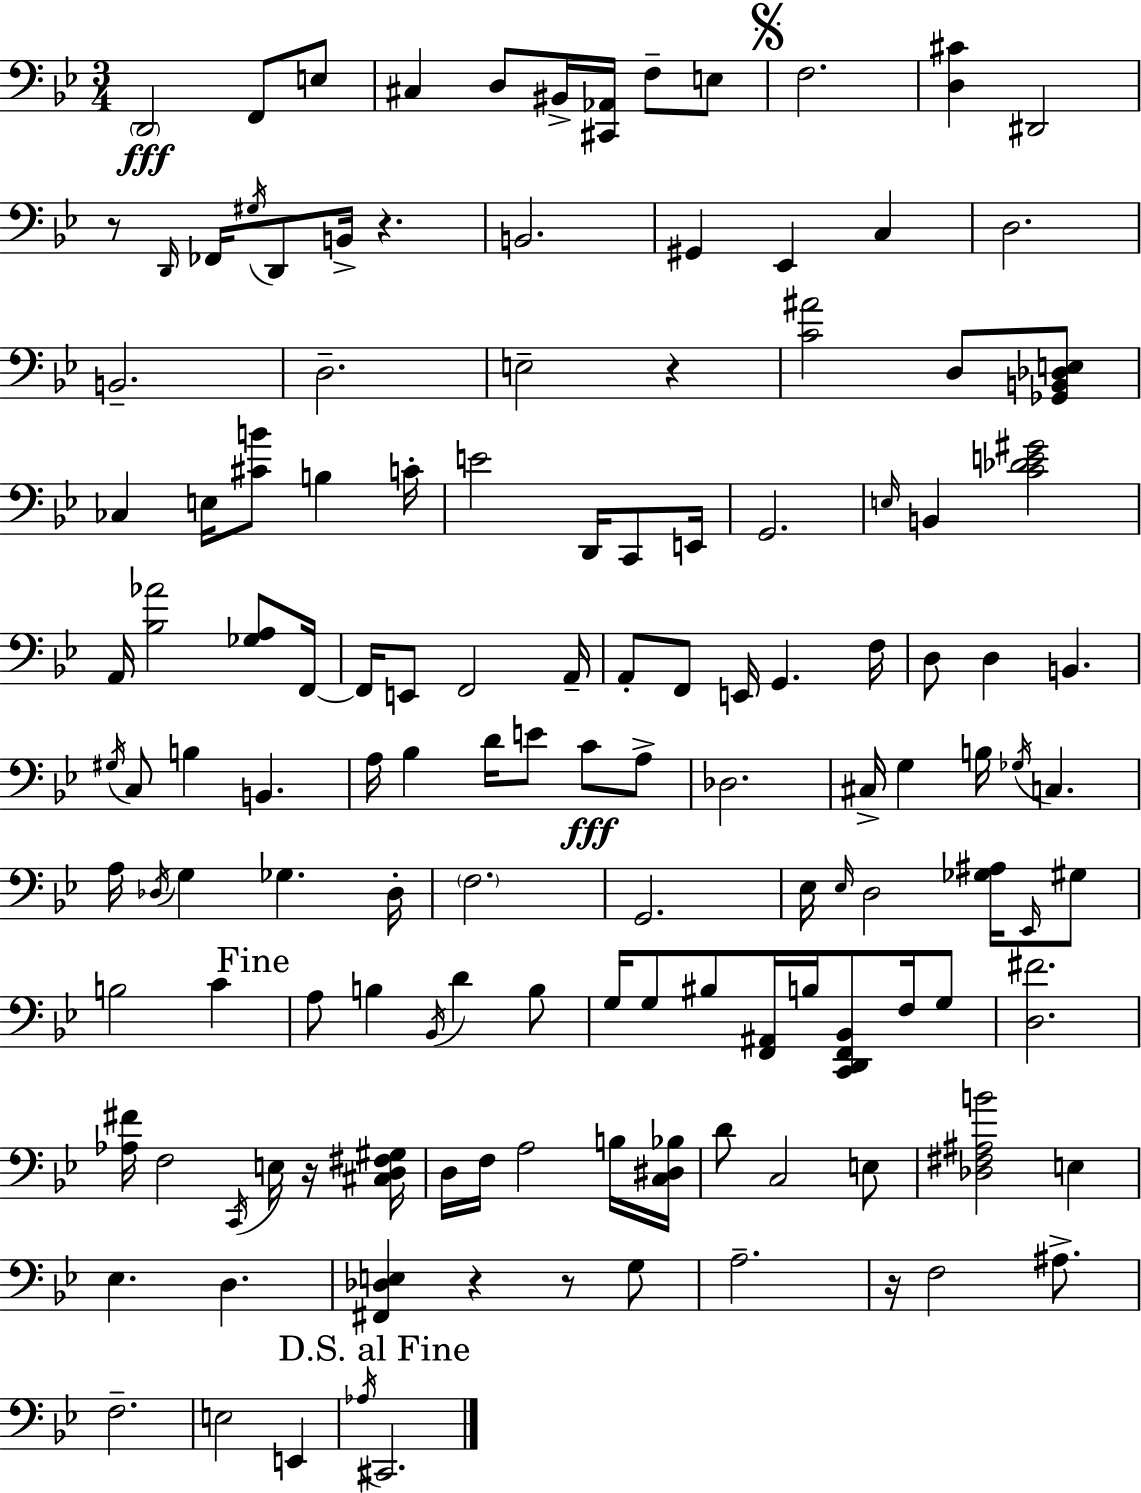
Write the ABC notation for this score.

X:1
T:
M:3/4
L:1/8
K:Bb clef=bass
!fff!D,,4 F,, =E, | ^C,2 D, !accent!^B,,/2 [^C,,_A,,]/2 !tenuto!F, =E, !segno!| F,6 | [D,^C]2 ^D,,4 |
z {D,,/2} _F,,/2 {/^G,/2} D,, !accent!=B,,/2 z3 | =B,,6 | ^G,,2 E,,2 C,2 | D,6 |
!tenuto!=B,,6 | !tenuto!D,6 | !tenuto!=E,4 z2 | [C^A]4 D, [_G,,=B,,_D,=E,] |
_C,2 =E,/2 [^C=B] =B,2 .=C/2 | =E4 D,,/2 C,, =E,,/2 | G,,6 | {=E,/2} =B,,2 [C_D=E^G]4 |
A,,/2 [B,_A]4 [_G,=A,] F,,/2- | F,,/2 =E,, F,,4 !tenuto!A,,/2 | .A,, F,, =E,,/2 G,,3 F,/2 | D, D,2 =B,,3 |
{/^G,/2} C, =B,2 =B,,3 | A,/2 B,2 D/2 =E !fff!C !accent!A, | _D,6 | !accent!^C,/2 G,2 =B,/2 {/_G,/2} =C,3 |
A,/2 {/_D,/2} G,2 _G,3 ._D,/2 | F,6 | G,,6 | E,/2 {E,/2} D,4 [_G,^A,]/2 {E,,/2} ^G, |
=B,4 C2 "^Fine"| A, =B,2 {/_B,,/2} D2 =B, | G,/2 G, ^B, [F,,^A,,]/2 =B,/2 [C,,D,,F,,_B,,] F,/2 G, | [D,^F]6 |
[_A,^F]/2 =F,4 {/C,,/2} =E,/2 z/2 [^C,D,^F,^G,]/2 | D,/2 F,/2 A,4 =B,/2 [C,^D,_B,]/2 | D C,4 =E, | [_D,^F,^A,=B]4 =E,2 |
E,3 D,3 | [^F,,_D,=E,]2 z2 z G, | !tenuto!A,6 | z/2 F,4 !accent!^A,3/2 |
!tenuto!F,6 | =E,4 =E,,2 | {/_A,/2} ^C,,6 "^D.S. al Fine"|]